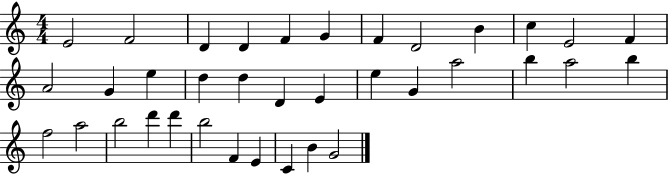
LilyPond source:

{
  \clef treble
  \numericTimeSignature
  \time 4/4
  \key c \major
  e'2 f'2 | d'4 d'4 f'4 g'4 | f'4 d'2 b'4 | c''4 e'2 f'4 | \break a'2 g'4 e''4 | d''4 d''4 d'4 e'4 | e''4 g'4 a''2 | b''4 a''2 b''4 | \break f''2 a''2 | b''2 d'''4 d'''4 | b''2 f'4 e'4 | c'4 b'4 g'2 | \break \bar "|."
}